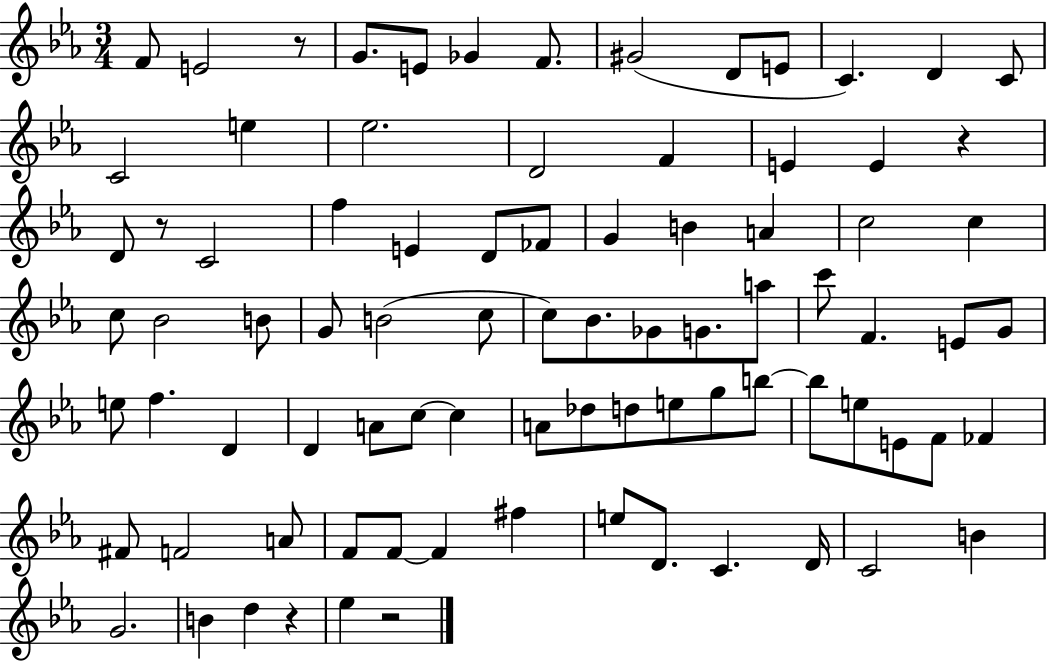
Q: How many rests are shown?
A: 5